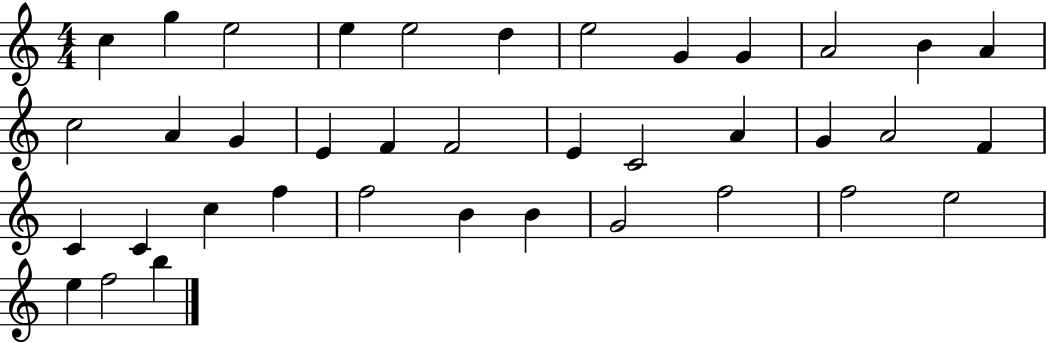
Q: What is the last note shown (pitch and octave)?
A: B5